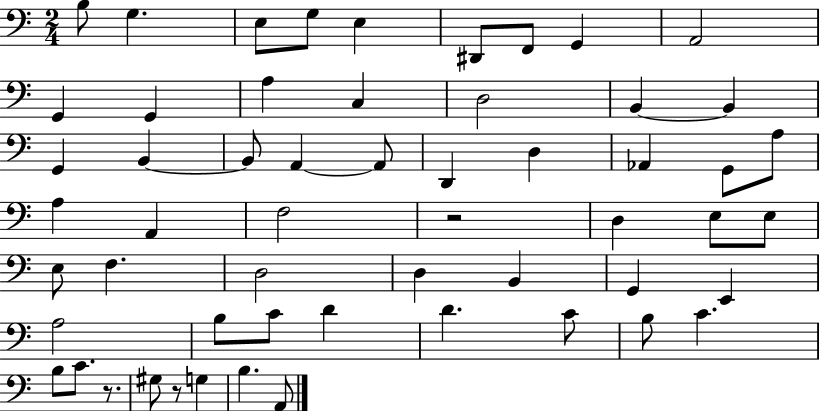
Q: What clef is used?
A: bass